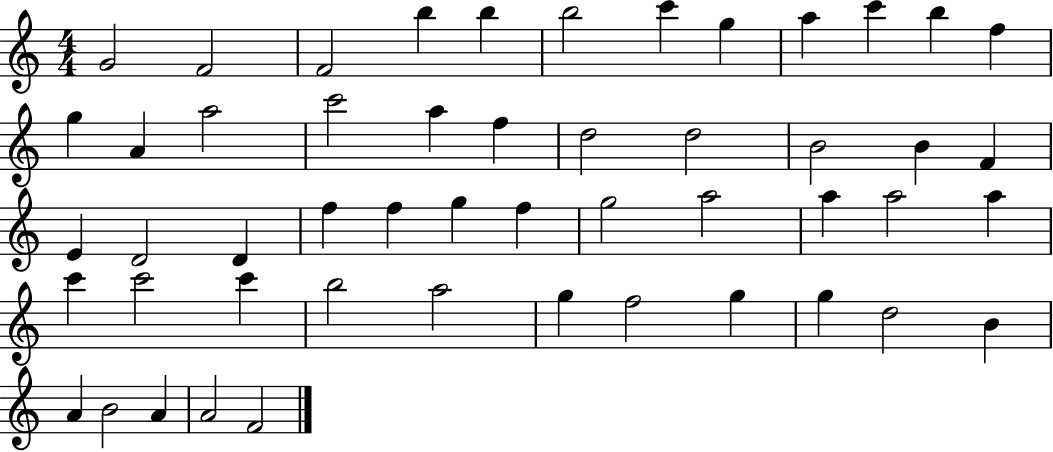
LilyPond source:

{
  \clef treble
  \numericTimeSignature
  \time 4/4
  \key c \major
  g'2 f'2 | f'2 b''4 b''4 | b''2 c'''4 g''4 | a''4 c'''4 b''4 f''4 | \break g''4 a'4 a''2 | c'''2 a''4 f''4 | d''2 d''2 | b'2 b'4 f'4 | \break e'4 d'2 d'4 | f''4 f''4 g''4 f''4 | g''2 a''2 | a''4 a''2 a''4 | \break c'''4 c'''2 c'''4 | b''2 a''2 | g''4 f''2 g''4 | g''4 d''2 b'4 | \break a'4 b'2 a'4 | a'2 f'2 | \bar "|."
}